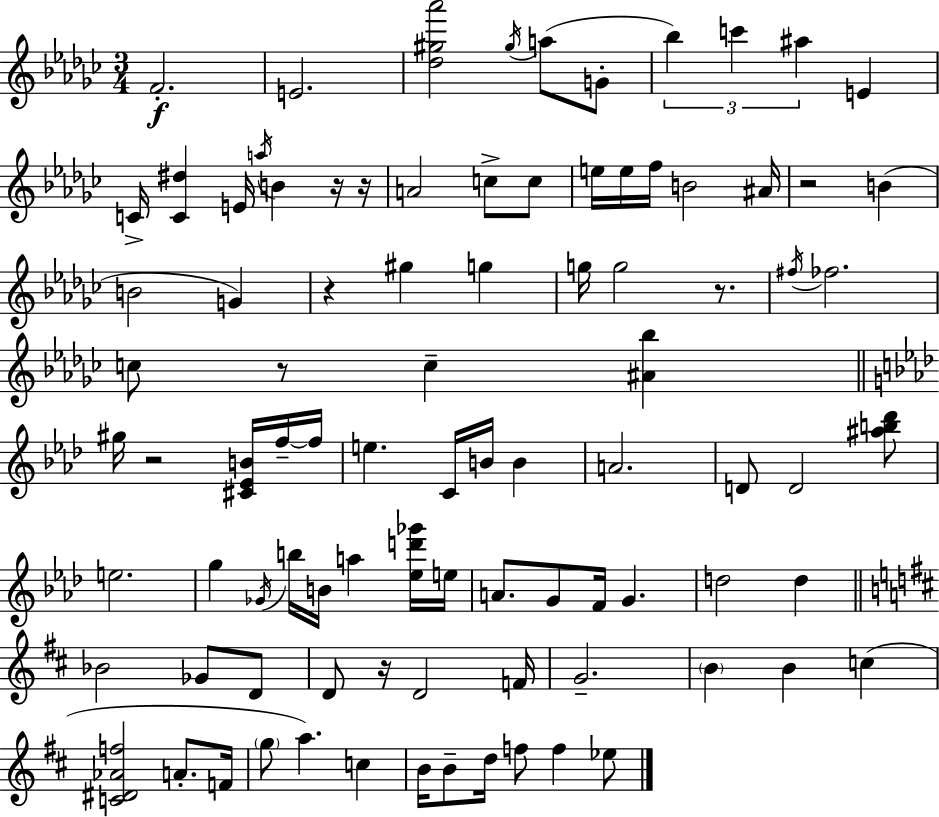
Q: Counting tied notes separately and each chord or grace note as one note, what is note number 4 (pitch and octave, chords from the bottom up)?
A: G#5